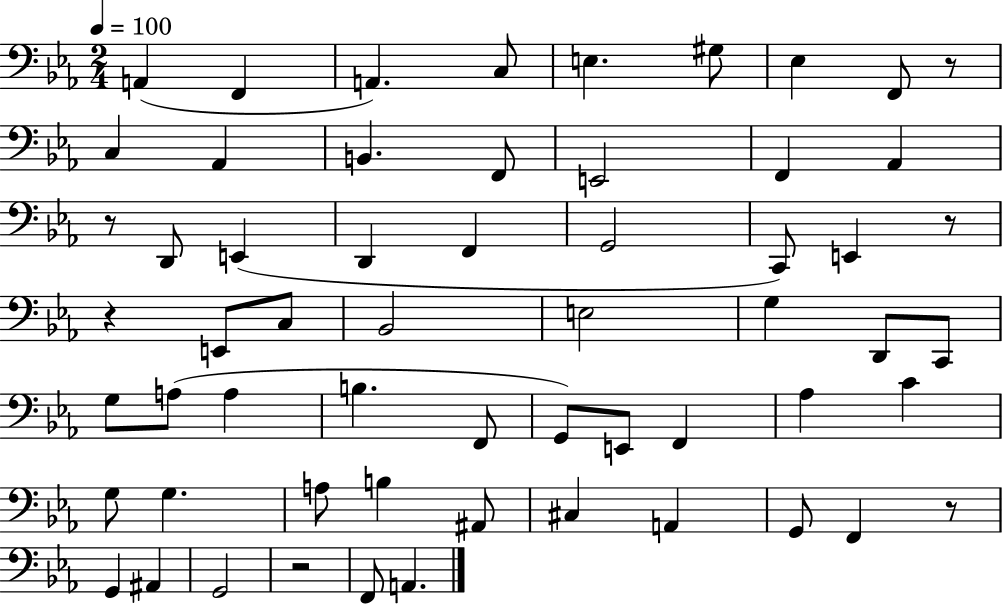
X:1
T:
M:2/4
L:1/8
Q:1/4=100
K:Eb clef=bass
(=A,,2 F,,2 | =A,,3) C, | =E,3 ^G, | E,2 F,, z |
C,2 A,,2 | =B,,3 F,, | =E,,4 | F,,2 A,,2 |
z D,, (=E,,2 | D,,2 F,,2 | G,,4 | C,,) =E,,2 z |
z2 =E,, C, | B,,4 | =E,4 | G,2 D,, C,, |
G, (=A, =A,2 | =B,3 F,, | G,,) =E,, F,,2 | A,2 C2 |
G, G,3 | =A, =B,2 ^A,, | ^C,2 =A,,2 | G,, F,,2 z |
G,,2 ^A,,2 | G,,4 | z4 | F,, =A,,3 |]